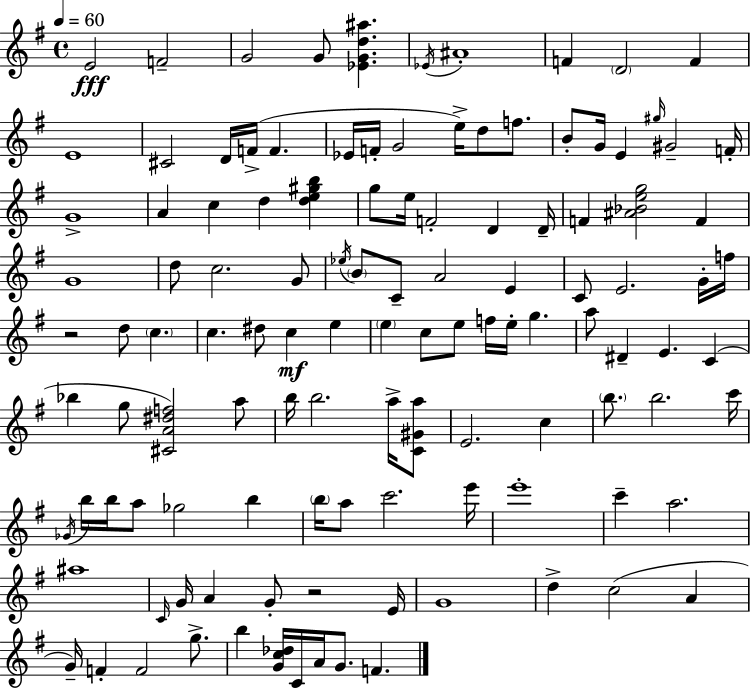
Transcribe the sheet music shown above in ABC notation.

X:1
T:
M:C
L:1/8
Q:1/4=60
K:Em
!fff!E4 !tenuto!=F4 | G4 G [_EGd^a]3 | {/_E/2} .^A8 | =F2 D4 =F2 |
E8 | ^C4 D/2 (!accent!=F/2 =F3 | _E/2 .=F/2 G4 !accent!=e/2) d =f3/2 | .B G/2 E2 {^g/2} !tenuto!^G4 .=F/2 |
!accent!G8 | A2 c2 d2 [de^gb]2 | g e/2 .=F4 D2 !tenuto!D/2 | =F2 [^A_Beg]4 =F2 |
G8 | d c6 G | {/_e/2} B !tenuto!C A4 =E2 | C E6 .G/2 =f/2 |
z4 d c3 | c3 ^d !mf!c2 e2 | e2 c e =f/2 .e/2 g3 | a !tenuto!^D2 E3 (C2 |
_b2 g [^CA^d=f]4) a | b/2 b6 !accent!a/2 [C^Ga] | E6 c2 | b3/2 b6 c'/2 |
{/_G/2} b/2 b/2 a _g4 b2 | b/2 a c'6 e'/2 | .e'8 | !tenuto!c'2 a6 |
^a8 | {C/2} G/2 A2 .G z4 E/2 | G8 | !accent!d2 (c4 A2 |
!tenuto!G/2) .=F2 =F4 !accent!g3/2 | b2 [Gc_d]/2 C/2 A/2 G3/2 =F3 |]